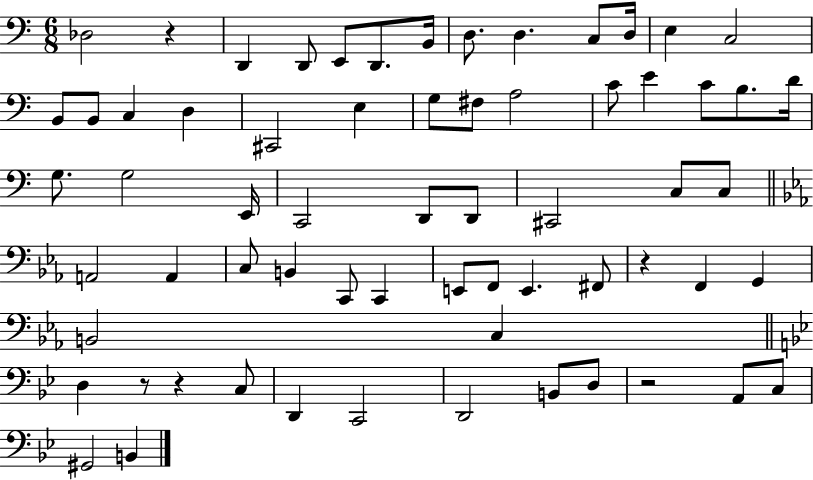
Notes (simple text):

Db3/h R/q D2/q D2/e E2/e D2/e. B2/s D3/e. D3/q. C3/e D3/s E3/q C3/h B2/e B2/e C3/q D3/q C#2/h E3/q G3/e F#3/e A3/h C4/e E4/q C4/e B3/e. D4/s G3/e. G3/h E2/s C2/h D2/e D2/e C#2/h C3/e C3/e A2/h A2/q C3/e B2/q C2/e C2/q E2/e F2/e E2/q. F#2/e R/q F2/q G2/q B2/h C3/q D3/q R/e R/q C3/e D2/q C2/h D2/h B2/e D3/e R/h A2/e C3/e G#2/h B2/q